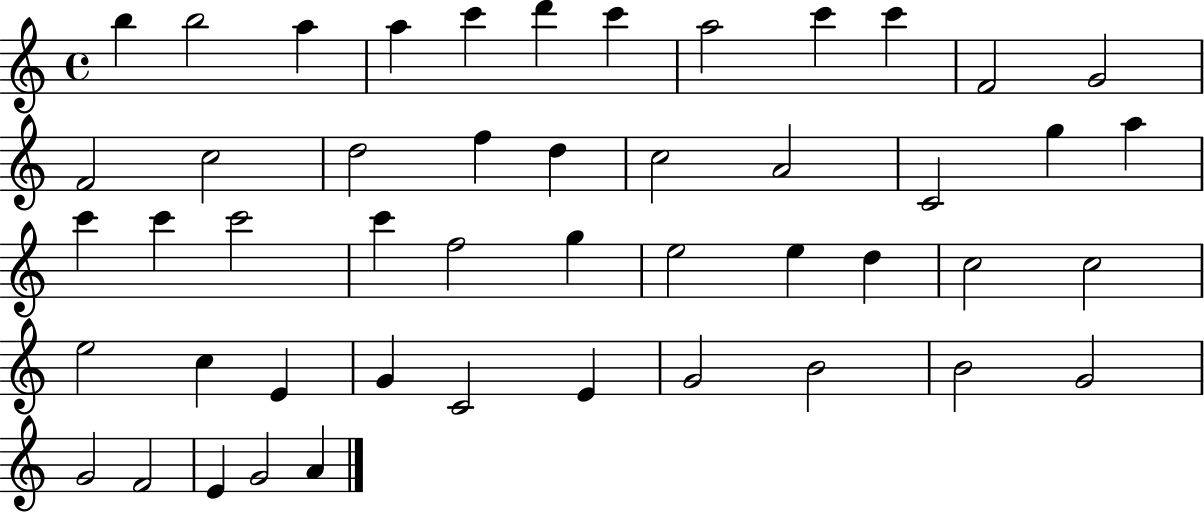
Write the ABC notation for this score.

X:1
T:
M:C
L:1/8
K:C
b2 b4 a2 | a2 c'2 d'2 c'2 | a4 c'2 c'2 | F4 G4 |
F4 c4 | d4 f2 d2 | c4 A4 | C4 g2 a2 |
c'2 c'2 c'4 | c'2 f4 g2 | e4 e2 d2 | c4 c4 |
e4 c2 E2 | G2 C4 E2 | G4 B4 | B4 G4 |
G4 F4 | E2 G4 A2 |]